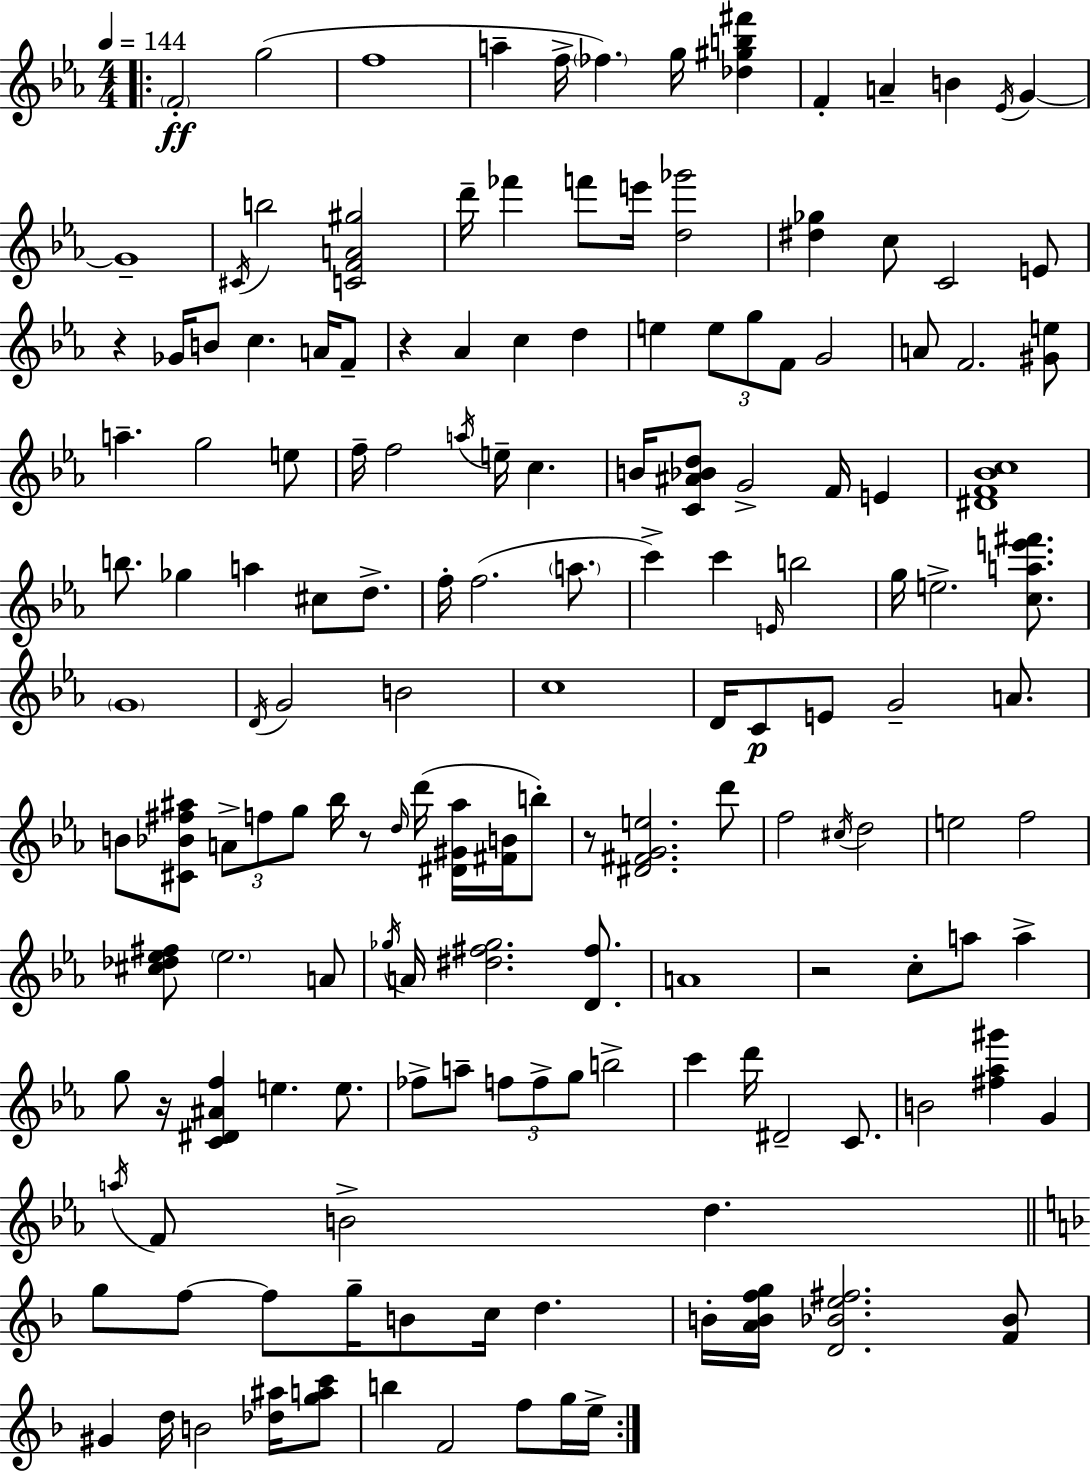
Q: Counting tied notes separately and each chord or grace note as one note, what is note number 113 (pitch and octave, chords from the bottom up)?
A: E5